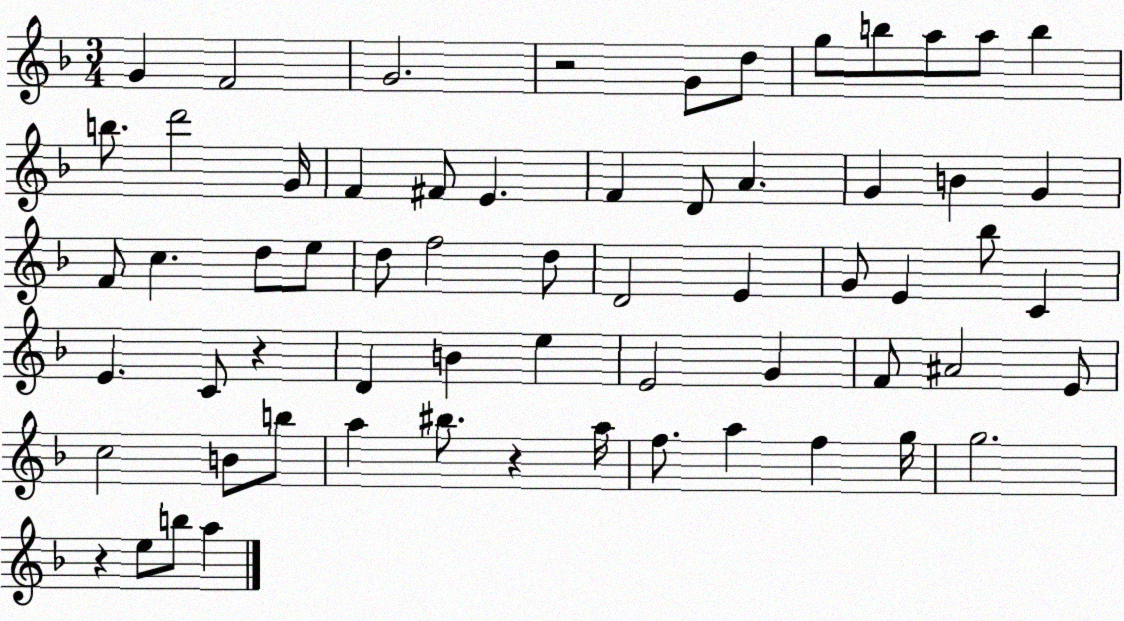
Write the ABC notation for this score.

X:1
T:
M:3/4
L:1/8
K:F
G2 F4 | G6 | z4 G d | g =b a a =b2 |
=b3/2 d'4 G/2 | F2 ^F E3 | F2 D A3 | G2 =B2 G2 |
F c3 d e | d f4 d | D4 E2 | G E2 b C2 |
E3 C z2 | D2 =B2 e2 | E4 G2 | F ^A4 E |
c4 =B =b | a2 ^b3/2 z2 a/2 | f3/2 a2 f2 g/2 | g6 |
z2 e =b a2 |]